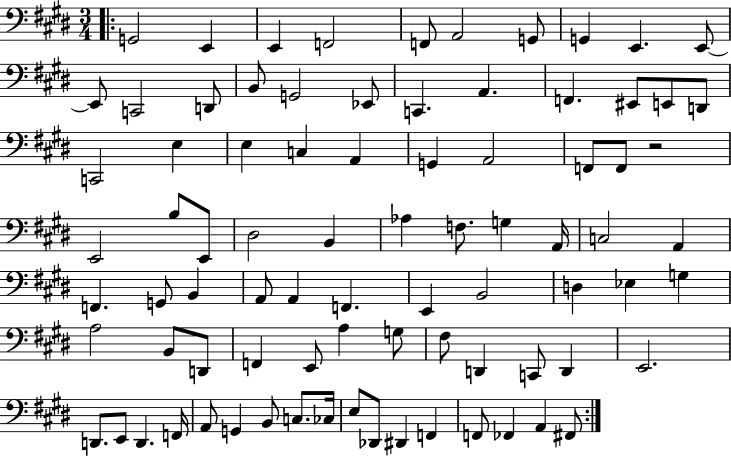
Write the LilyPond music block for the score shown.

{
  \clef bass
  \numericTimeSignature
  \time 3/4
  \key e \major
  \repeat volta 2 { \bar ".|:" g,2 e,4 | e,4 f,2 | f,8 a,2 g,8 | g,4 e,4. e,8~ | \break e,8 c,2 d,8 | b,8 g,2 ees,8 | c,4. a,4. | f,4. eis,8 e,8 d,8 | \break c,2 e4 | e4 c4 a,4 | g,4 a,2 | f,8 f,8 r2 | \break e,2 b8 e,8 | dis2 b,4 | aes4 f8. g4 a,16 | c2 a,4 | \break f,4. g,8 b,4 | a,8 a,4 f,4. | e,4 b,2 | d4 ees4 g4 | \break a2 b,8 d,8 | f,4 e,8 a4 g8 | fis8 d,4 c,8 d,4 | e,2. | \break d,8. e,8 d,4. f,16 | a,8 g,4 b,8 c8. ces16 | e8 des,8 dis,4 f,4 | f,8 fes,4 a,4 fis,8 | \break }
}